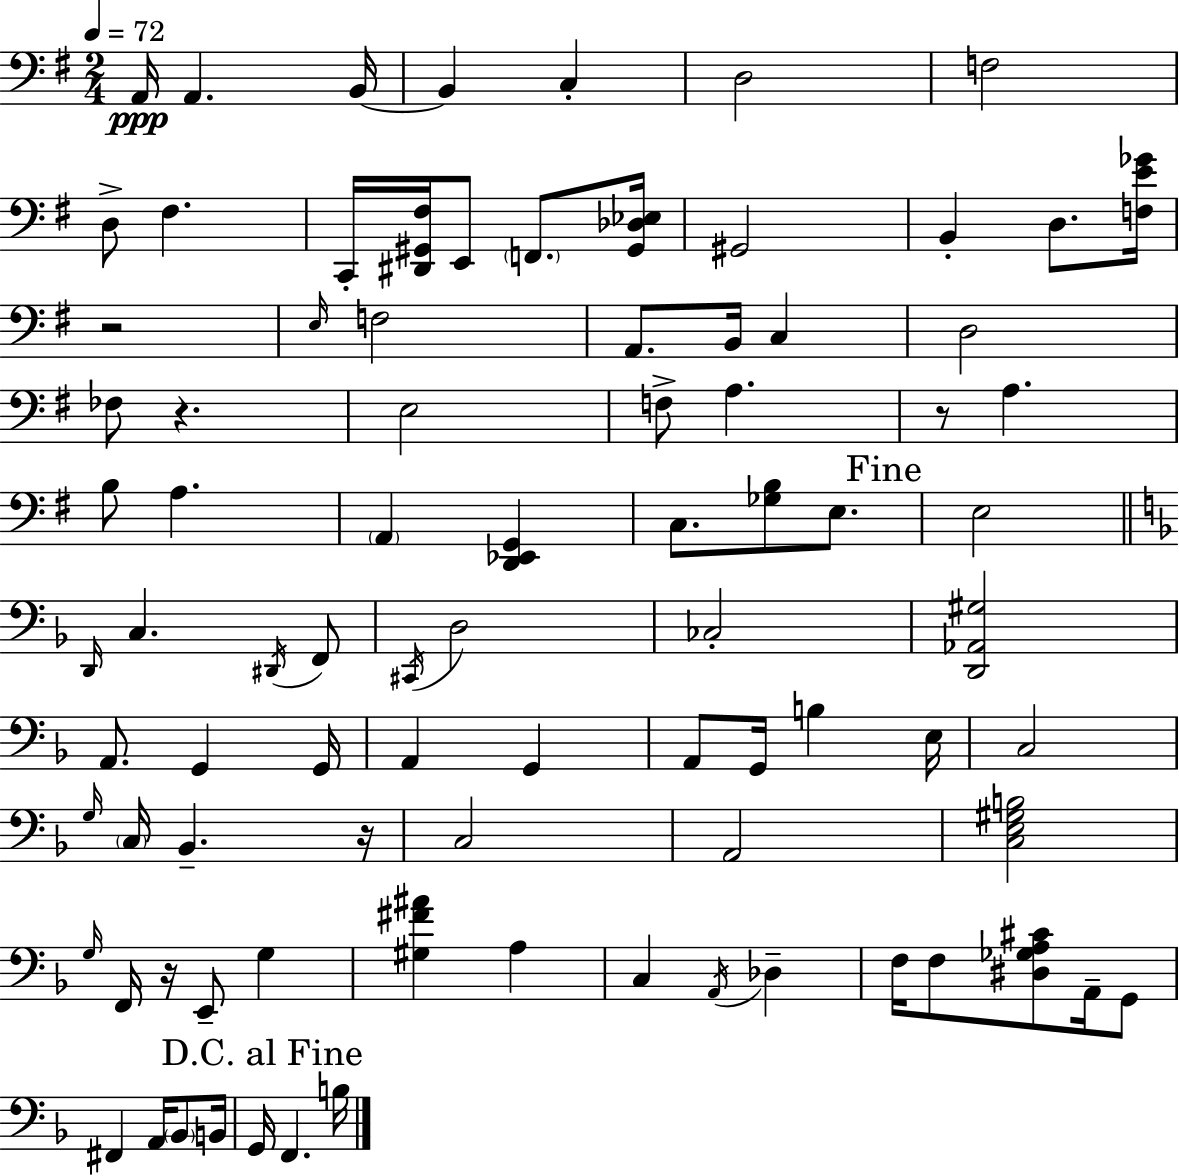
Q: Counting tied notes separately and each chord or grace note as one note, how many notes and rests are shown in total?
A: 87